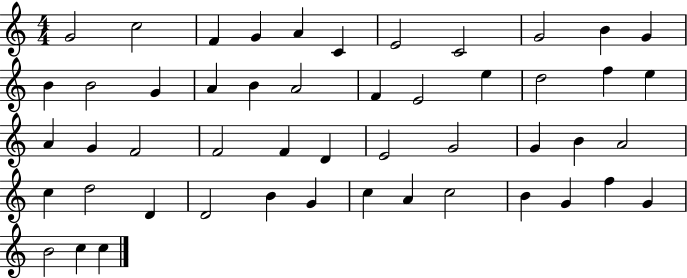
G4/h C5/h F4/q G4/q A4/q C4/q E4/h C4/h G4/h B4/q G4/q B4/q B4/h G4/q A4/q B4/q A4/h F4/q E4/h E5/q D5/h F5/q E5/q A4/q G4/q F4/h F4/h F4/q D4/q E4/h G4/h G4/q B4/q A4/h C5/q D5/h D4/q D4/h B4/q G4/q C5/q A4/q C5/h B4/q G4/q F5/q G4/q B4/h C5/q C5/q